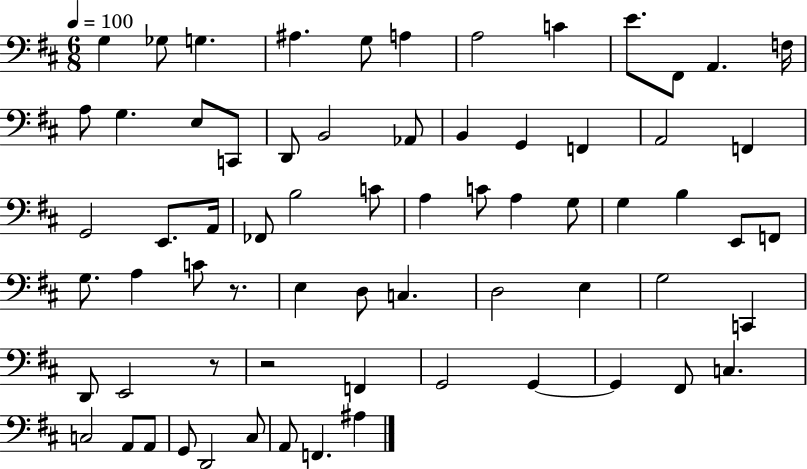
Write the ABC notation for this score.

X:1
T:
M:6/8
L:1/8
Q:1/4=100
K:D clef=bass
G,2 _G, =G,3 | ^A,3 G, =A,2 | A,4 =C2 | E3/2 F,, A,,3 =F,/2 |
A, G,3 E, =C,, | D,, B,,4 _A,, | B,,2 G,,2 =F,,2 | A,,4 =F,,2 |
G,,4 E,,3/2 A,,/2 | _F,, B,4 =C | A,2 =C A,2 G, | G,2 B,2 E,, =F,, |
G,3/2 A,2 =C z3/2 | E,2 D, =C,3 | D,4 E,2 | G,4 =C,,2 |
D,, E,,4 z | z4 =F,,2 | G,,4 G,,2- | G,,2 F,, =C,3 |
=C,4 A,, A,, | G,, D,,4 C, | A,, =F,,3 ^A,2 |]